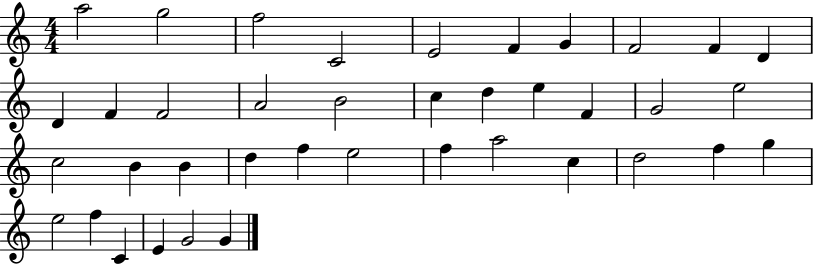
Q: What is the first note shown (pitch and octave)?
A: A5